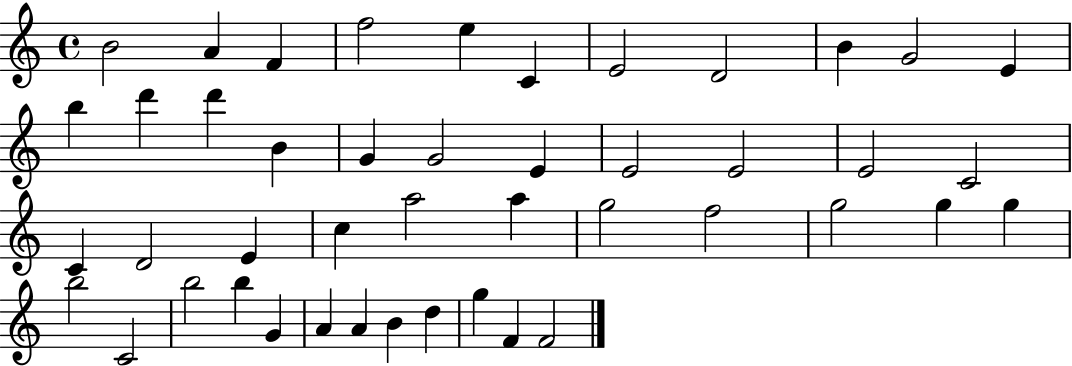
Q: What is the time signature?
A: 4/4